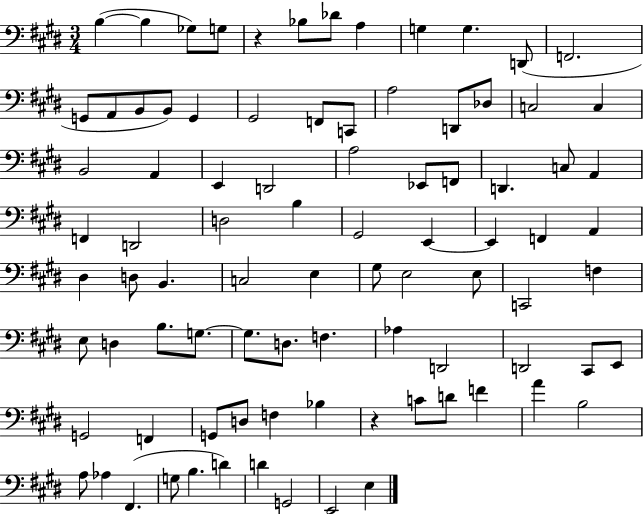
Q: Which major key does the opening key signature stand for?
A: E major